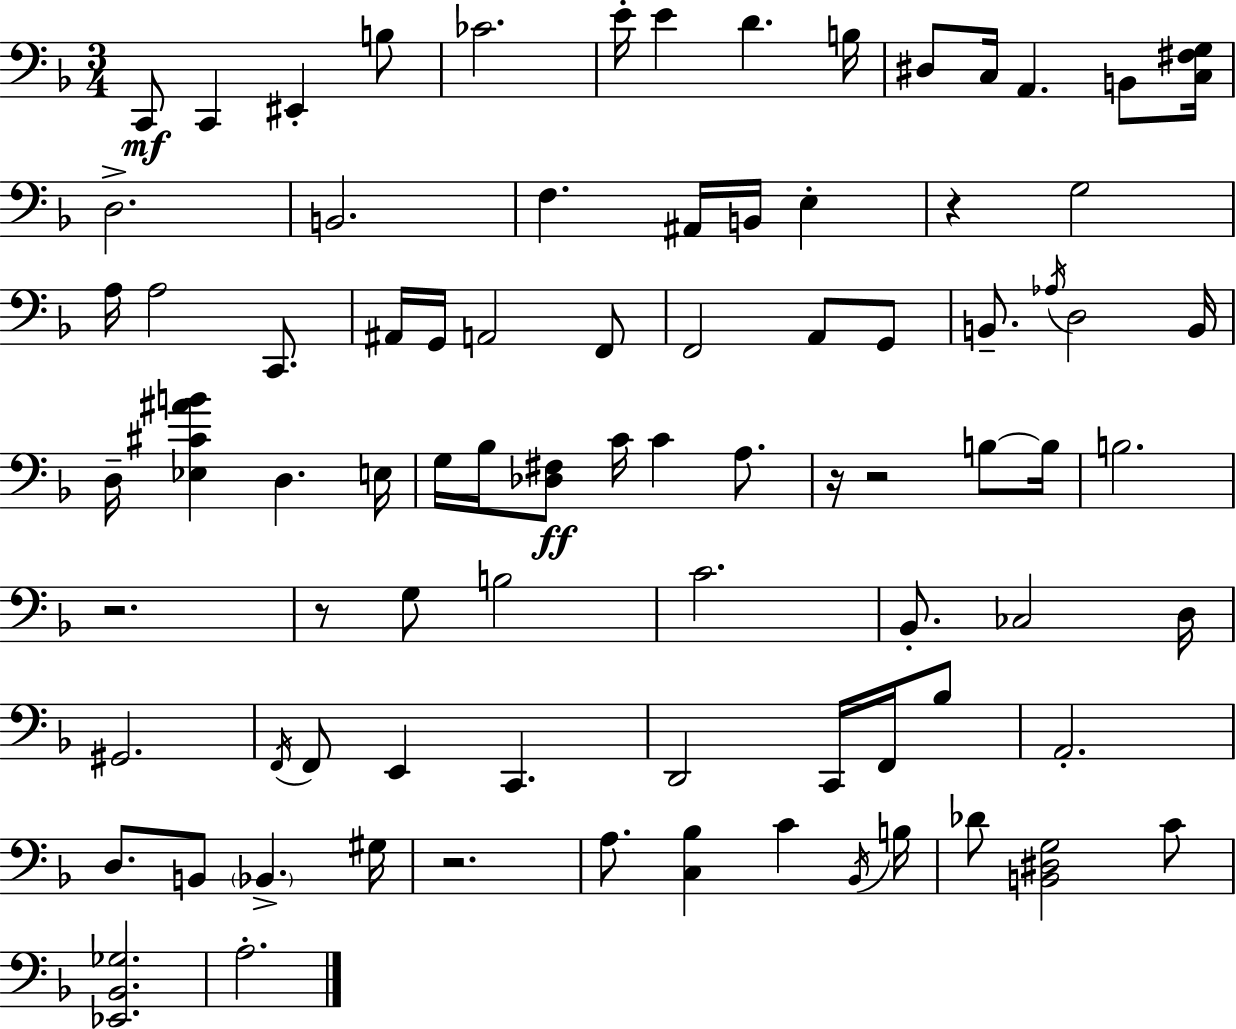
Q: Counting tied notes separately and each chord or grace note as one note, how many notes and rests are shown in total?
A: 84